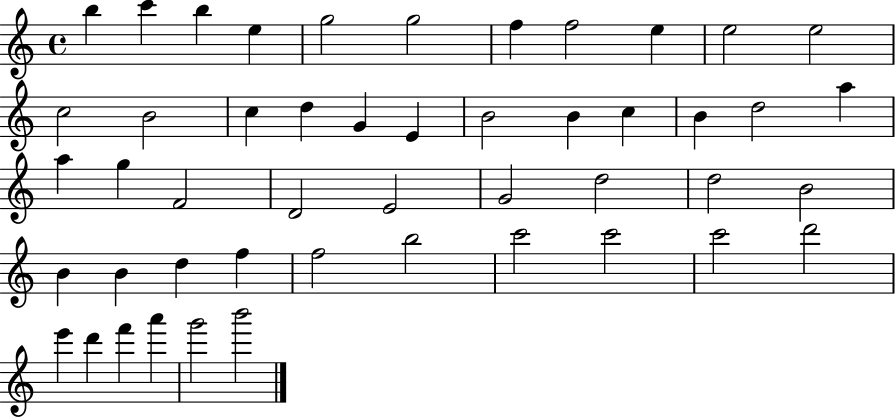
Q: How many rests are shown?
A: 0